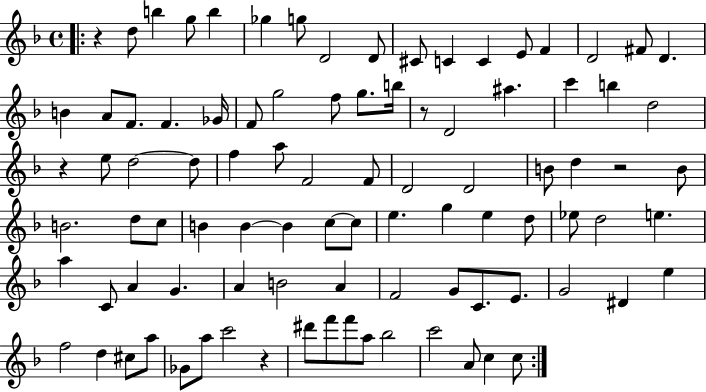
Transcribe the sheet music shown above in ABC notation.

X:1
T:
M:C
L:1/8
K:F
|: z2 d =b2 g =b2 | _g2 =g D4 D | ^C =C2 =C2 E F2 | D4 ^F D3 |
=B2 A F3/2 F3 _G/2 | F g4 f g3/2 =b/2 | z D4 ^a3 | c'2 =b2 d4 |
z2 e d4- d | f2 a F4 F | D4 D4 | =B d2 z4 =B |
=B6 d c | =B2 =B2- =B2 c- c | e3 g2 e2 d | _e d4 =e3 |
a2 C A2 G3 | A2 =B4 A2 | F4 G C3/2 E3/2 | G4 ^D2 e2 |
f4 d2 ^c a | _G a c'4 z2 | ^d' f' f' a b4 | c'4 A c2 c :|